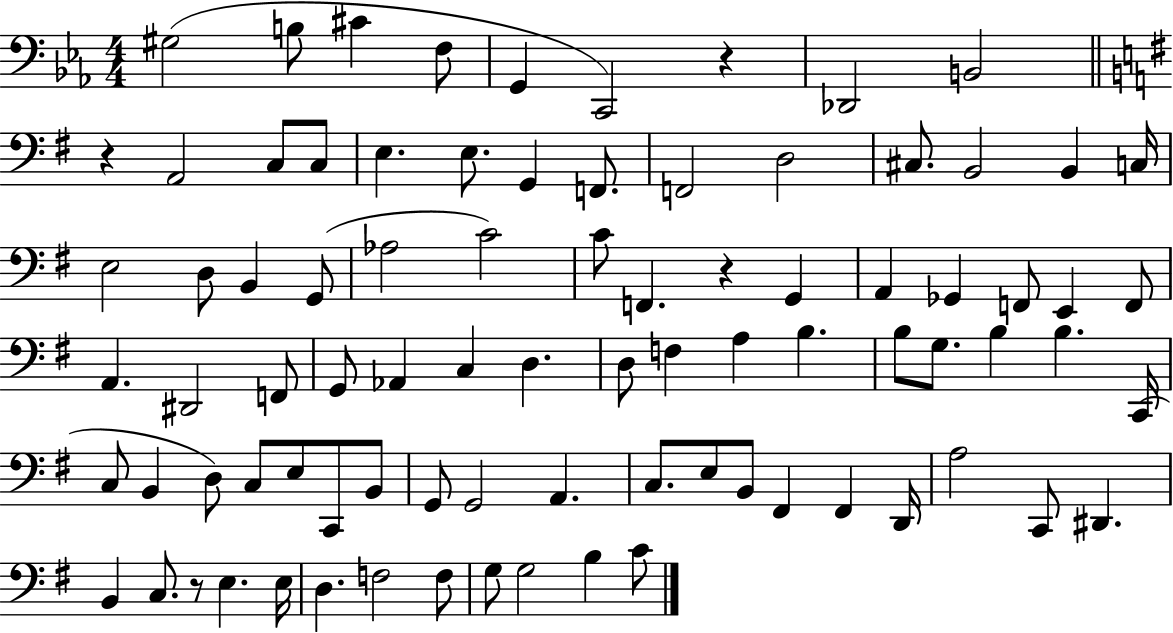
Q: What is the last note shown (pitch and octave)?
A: C4